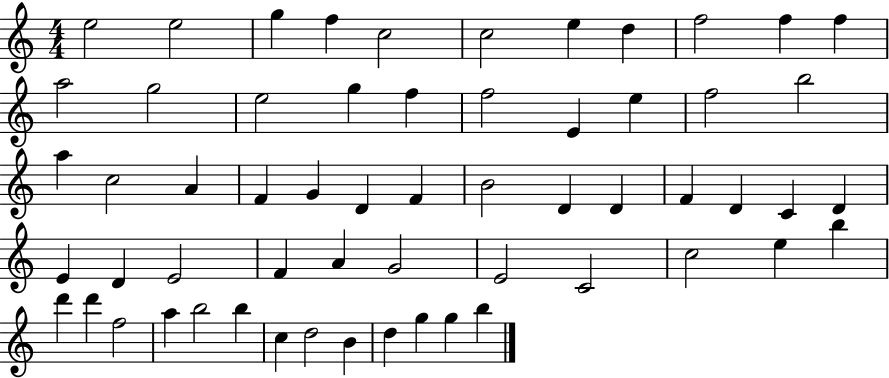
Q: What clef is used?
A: treble